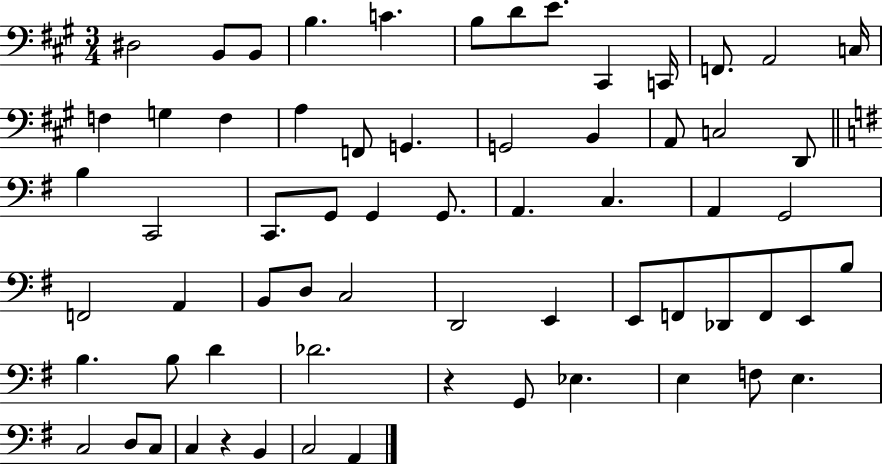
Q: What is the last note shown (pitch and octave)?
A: A2